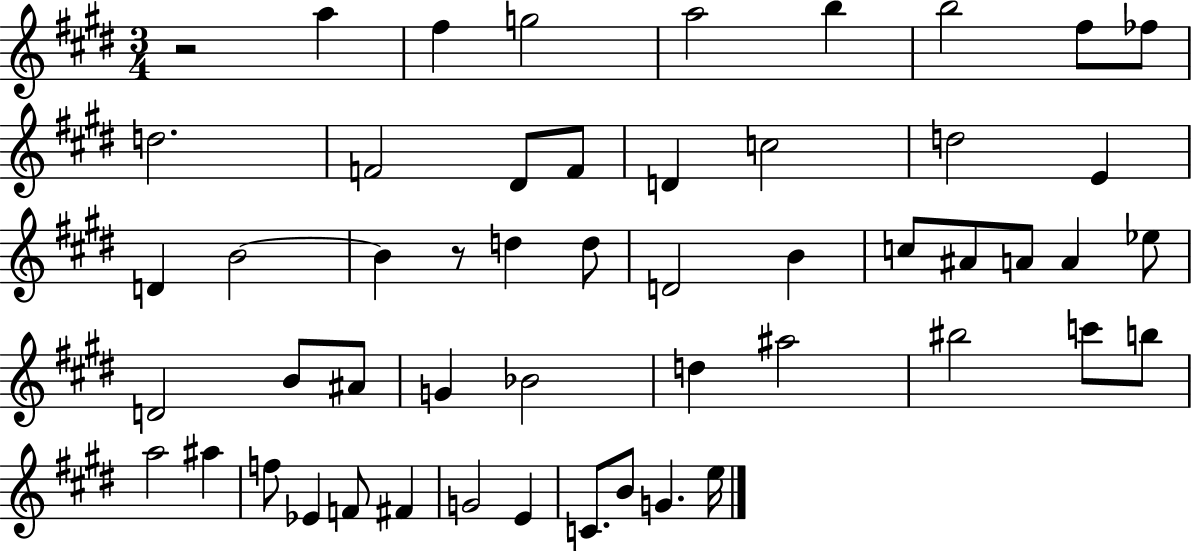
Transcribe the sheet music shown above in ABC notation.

X:1
T:
M:3/4
L:1/8
K:E
z4 a2 | f2 =g4 | a4 b2 | b4 f _f |
=d6 | =F4 D =F | =D2 =c4 | =d4 E2 |
=D2 B4- | B2 z =d2 =d | =D4 B2 | =c ^A =A =A2 _e |
=D4 B ^A | =G2 _B4 | =d2 ^a4 | ^b4 =c' =b |
a4 ^a2 | =f _E2 =F ^F2 | =G4 E2 | =C3/2 B =G3 e/2 |]